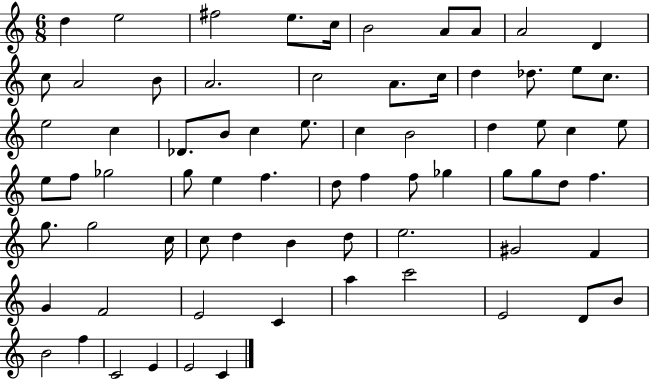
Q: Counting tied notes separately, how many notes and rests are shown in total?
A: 72